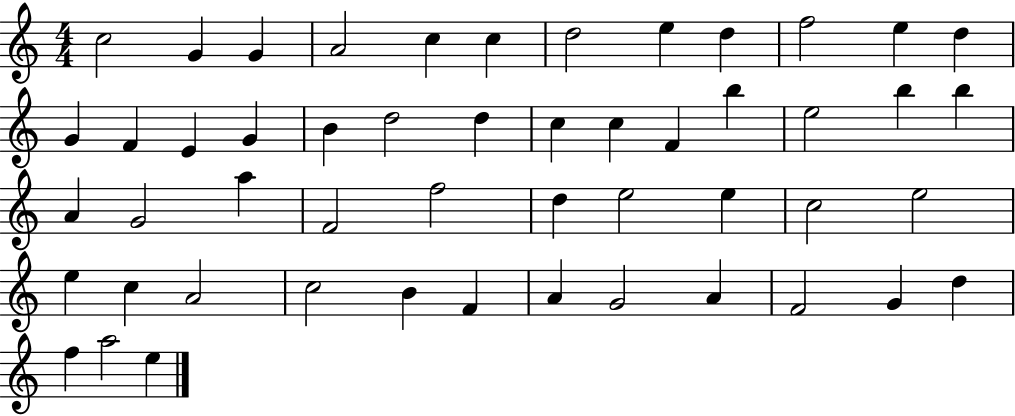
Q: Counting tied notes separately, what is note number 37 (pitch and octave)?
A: E5